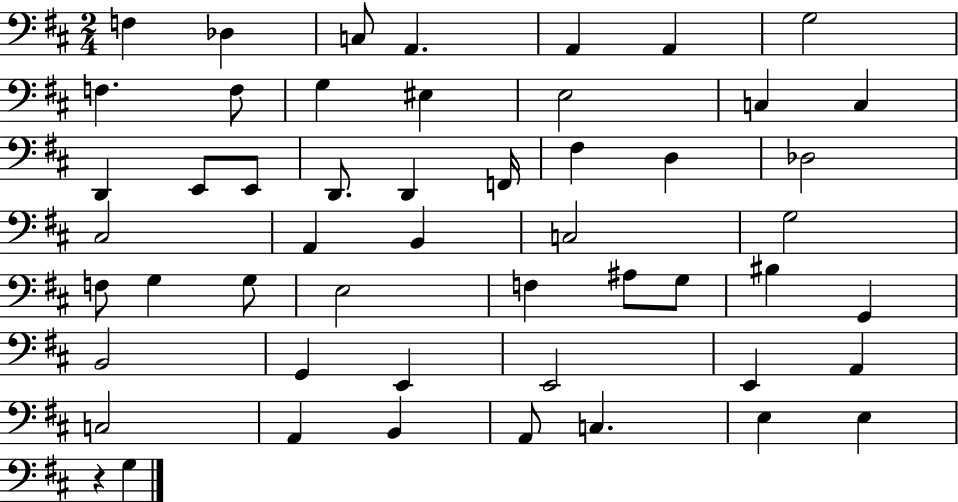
X:1
T:
M:2/4
L:1/8
K:D clef=bass
=F,2 _D,2 | =C, A,,3 | A,,2 A,,2 | G,4 |
=F,3 =F, | G,2 ^E,2 | E,4 | =C,2 =C,2 |
D,,2 E,, E,, | D,,3/2 D,,2 =F,,/2 | F,2 D,2 | _D,4 |
C,4 | A,,2 B,,2 | =C,4 | G,4 |
=F, G,2 G, | E,4 | =F,2 ^A, G, | ^B,2 G,,2 |
B,,4 | G,,2 E,,2 | E,,4 | E,,2 A,,2 |
=C,4 | A,,2 B,,2 | A,, =C,3 | E,2 E,2 |
z2 G,2 |]